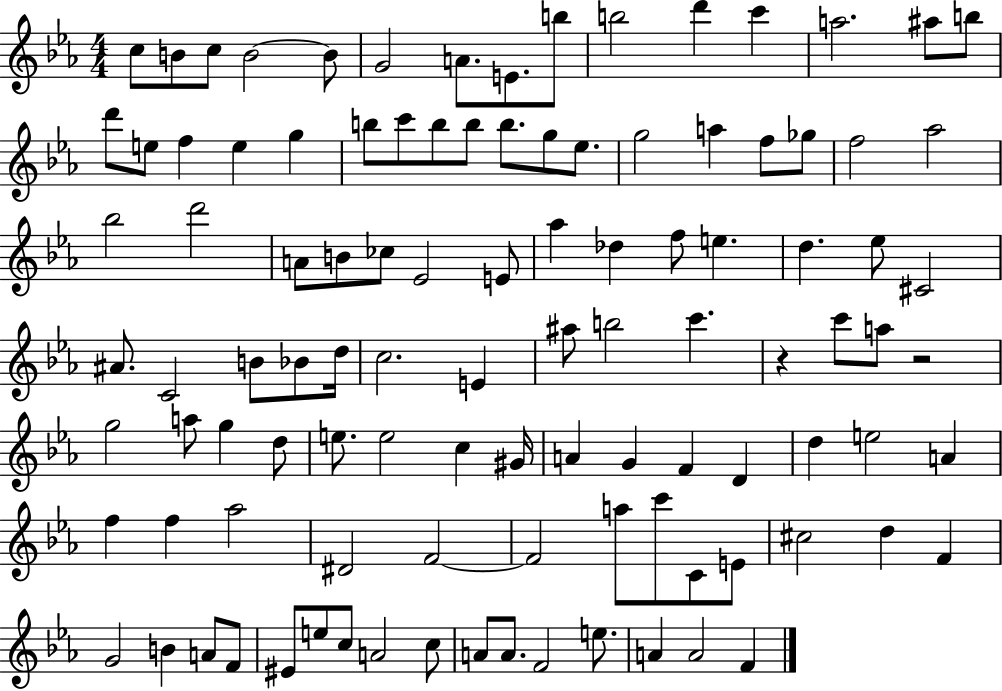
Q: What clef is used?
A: treble